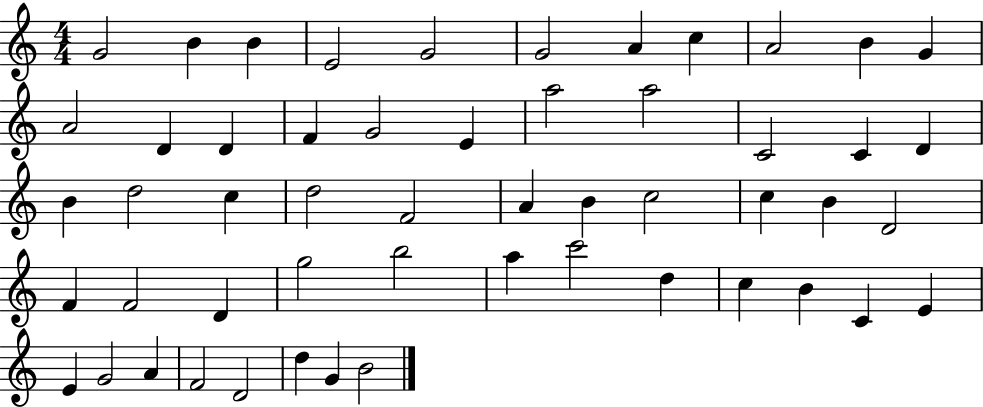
X:1
T:
M:4/4
L:1/8
K:C
G4 B2 B2 | E4 G4 | G4 A2 c2 | A4 B2 G2 |
A4 D2 D2 | F2 G4 E2 | a4 a4 | C4 C2 D2 |
B2 d4 c2 | d4 F4 | A2 B2 c4 | c2 B2 D4 |
F2 F4 D2 | g4 b4 | a2 c'4 d2 | c2 B2 C2 E2 |
E2 G4 A2 | F4 D4 | d2 G2 B4 |]